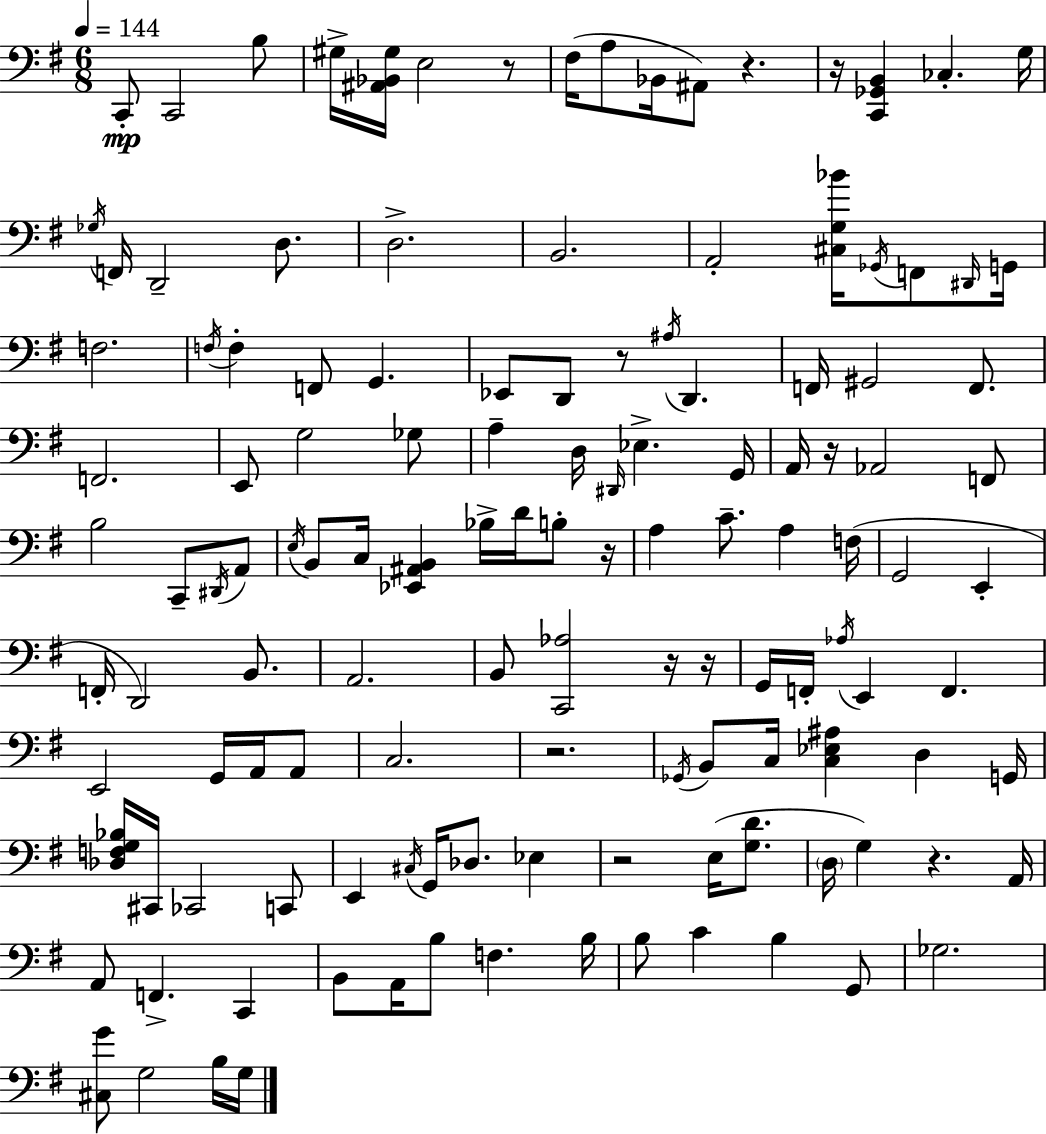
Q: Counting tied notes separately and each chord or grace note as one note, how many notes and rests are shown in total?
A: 130